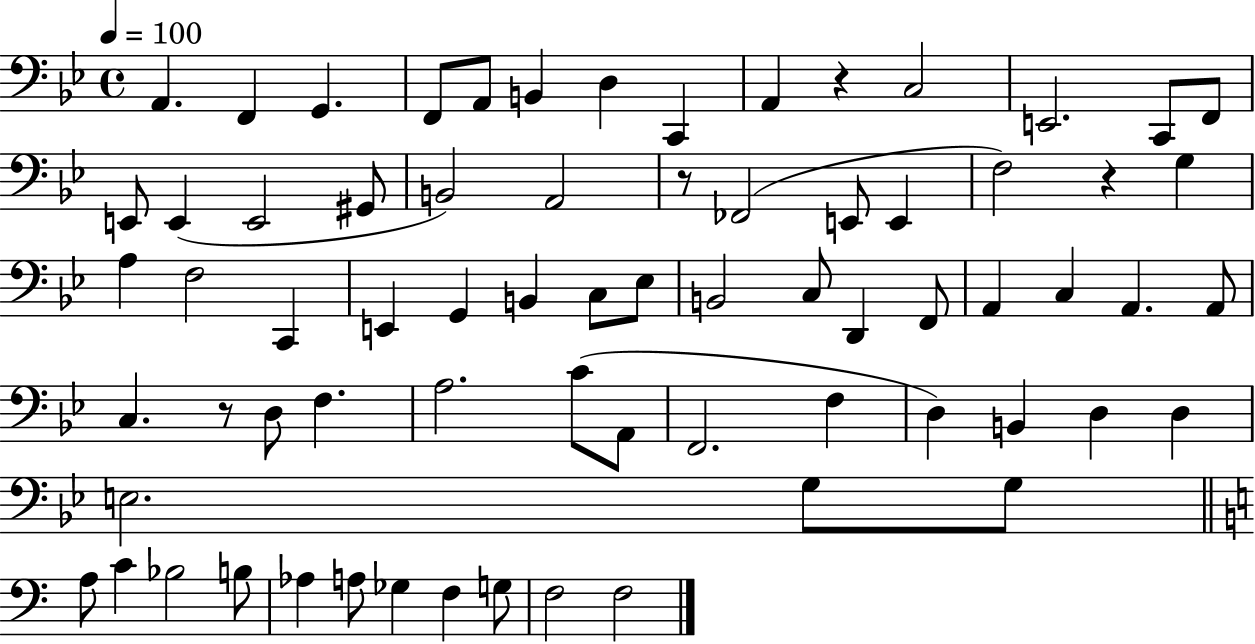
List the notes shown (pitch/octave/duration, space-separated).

A2/q. F2/q G2/q. F2/e A2/e B2/q D3/q C2/q A2/q R/q C3/h E2/h. C2/e F2/e E2/e E2/q E2/h G#2/e B2/h A2/h R/e Fb2/h E2/e E2/q F3/h R/q G3/q A3/q F3/h C2/q E2/q G2/q B2/q C3/e Eb3/e B2/h C3/e D2/q F2/e A2/q C3/q A2/q. A2/e C3/q. R/e D3/e F3/q. A3/h. C4/e A2/e F2/h. F3/q D3/q B2/q D3/q D3/q E3/h. G3/e G3/e A3/e C4/q Bb3/h B3/e Ab3/q A3/e Gb3/q F3/q G3/e F3/h F3/h